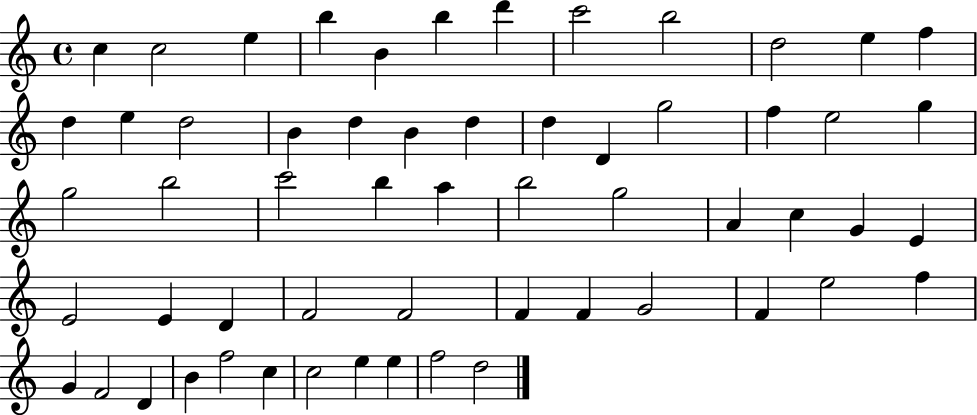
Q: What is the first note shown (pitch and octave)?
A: C5